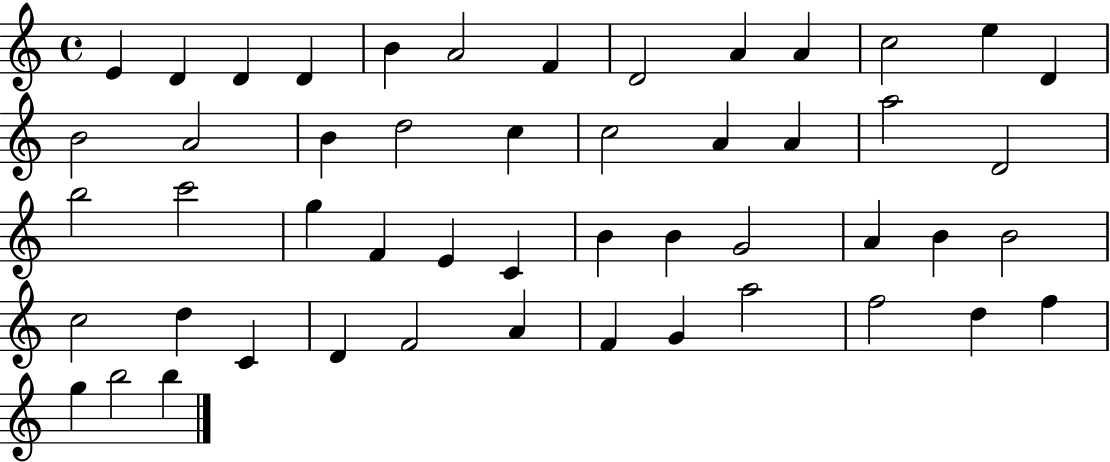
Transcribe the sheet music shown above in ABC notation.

X:1
T:
M:C
L:1/8
K:C
E2 D2 D2 D2 | B2 A4 F2 | D4 A2 A2 | c4 e2 D2 |
B4 A4 | B2 d4 c2 | c4 A2 A2 | a4 D4 |
b4 c'4 | g2 F2 E2 C2 | B2 B2 G4 | A2 B2 B4 |
c4 d2 C2 | D2 F4 A2 | F2 G2 a4 | f4 d2 f2 |
g2 b4 b2 |]